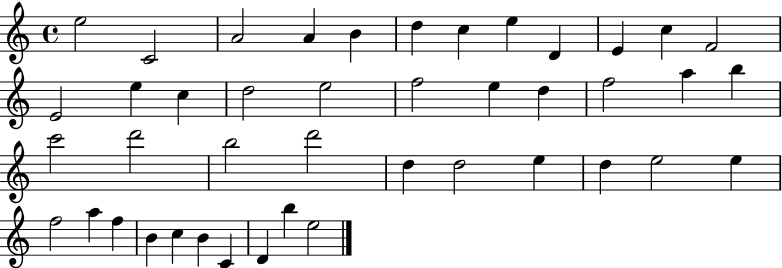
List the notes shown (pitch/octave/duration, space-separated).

E5/h C4/h A4/h A4/q B4/q D5/q C5/q E5/q D4/q E4/q C5/q F4/h E4/h E5/q C5/q D5/h E5/h F5/h E5/q D5/q F5/h A5/q B5/q C6/h D6/h B5/h D6/h D5/q D5/h E5/q D5/q E5/h E5/q F5/h A5/q F5/q B4/q C5/q B4/q C4/q D4/q B5/q E5/h